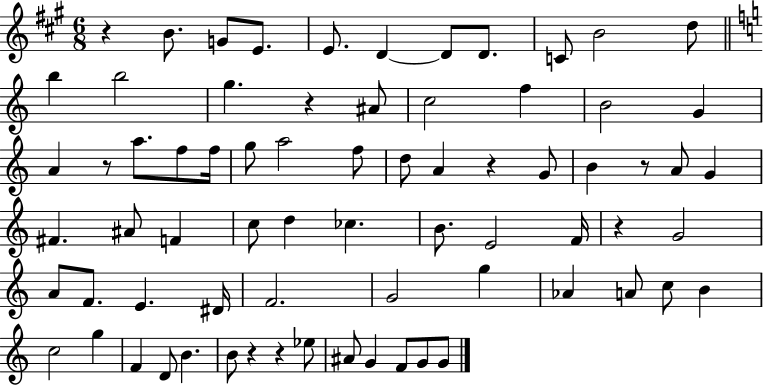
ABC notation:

X:1
T:
M:6/8
L:1/8
K:A
z2 B3/2 =G E3/2 | E3/2 D2- D D3/2 | =C B4 d ||
K:C
b2 b4 | g3 z2 ^A | c4 f2 | B4 G2 |
A2 z a3/2 f f/2 | g a4 f | d A2 z2 G | B2 z A G2 |
^F3 ^A =F2 | c d2 _c3 | B3/2 E4 F/2 | z2 G4 |
A F3/2 E3 ^D/2 | F6 | G4 g2 | _A2 =A c B2 |
c4 g2 | F2 D B3 | B z2 z2 _e | ^A G2 F G G |]